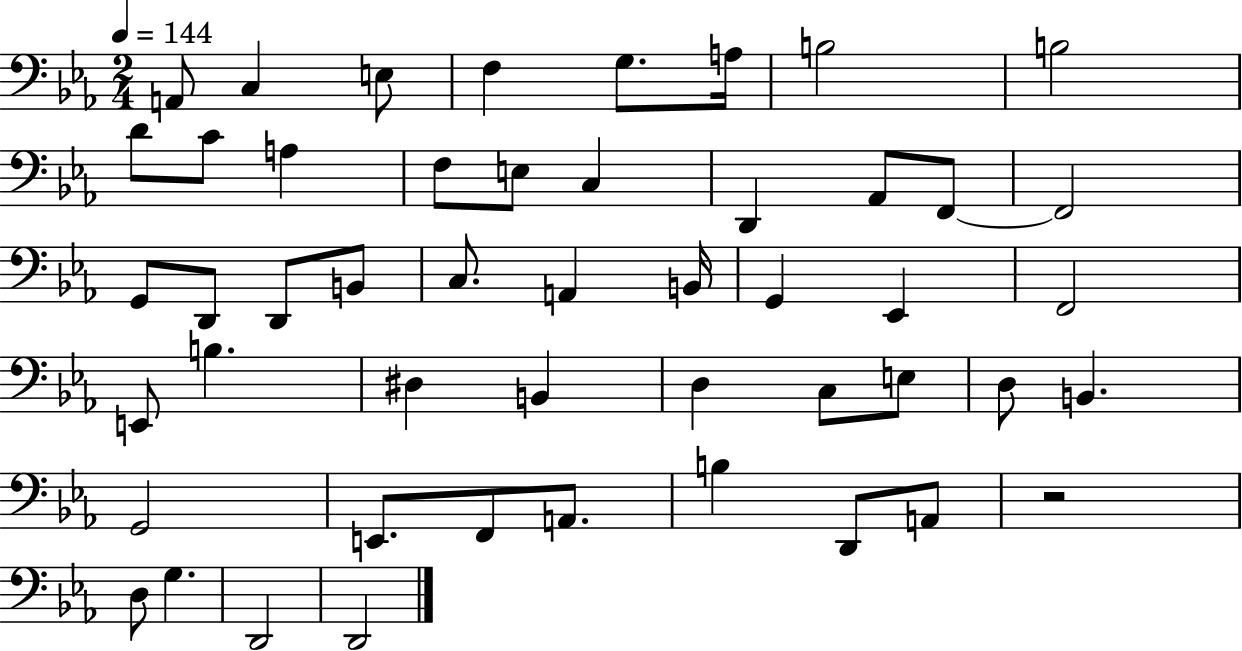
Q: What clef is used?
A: bass